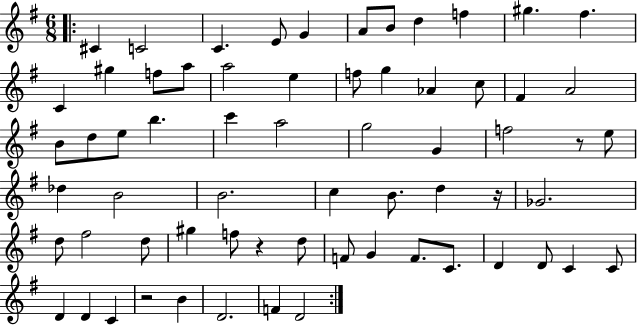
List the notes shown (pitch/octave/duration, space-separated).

C#4/q C4/h C4/q. E4/e G4/q A4/e B4/e D5/q F5/q G#5/q. F#5/q. C4/q G#5/q F5/e A5/e A5/h E5/q F5/e G5/q Ab4/q C5/e F#4/q A4/h B4/e D5/e E5/e B5/q. C6/q A5/h G5/h G4/q F5/h R/e E5/e Db5/q B4/h B4/h. C5/q B4/e. D5/q R/s Gb4/h. D5/e F#5/h D5/e G#5/q F5/e R/q D5/e F4/e G4/q F4/e. C4/e. D4/q D4/e C4/q C4/e D4/q D4/q C4/q R/h B4/q D4/h. F4/q D4/h